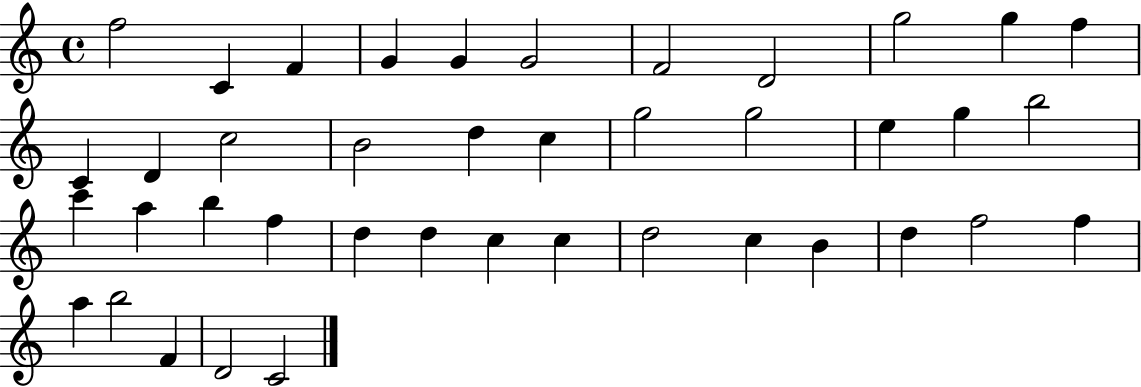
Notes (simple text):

F5/h C4/q F4/q G4/q G4/q G4/h F4/h D4/h G5/h G5/q F5/q C4/q D4/q C5/h B4/h D5/q C5/q G5/h G5/h E5/q G5/q B5/h C6/q A5/q B5/q F5/q D5/q D5/q C5/q C5/q D5/h C5/q B4/q D5/q F5/h F5/q A5/q B5/h F4/q D4/h C4/h